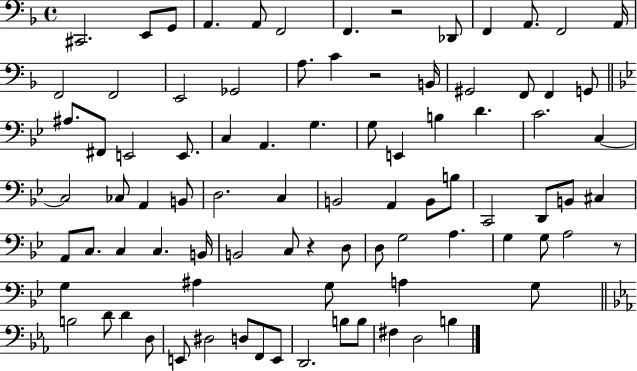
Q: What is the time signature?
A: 4/4